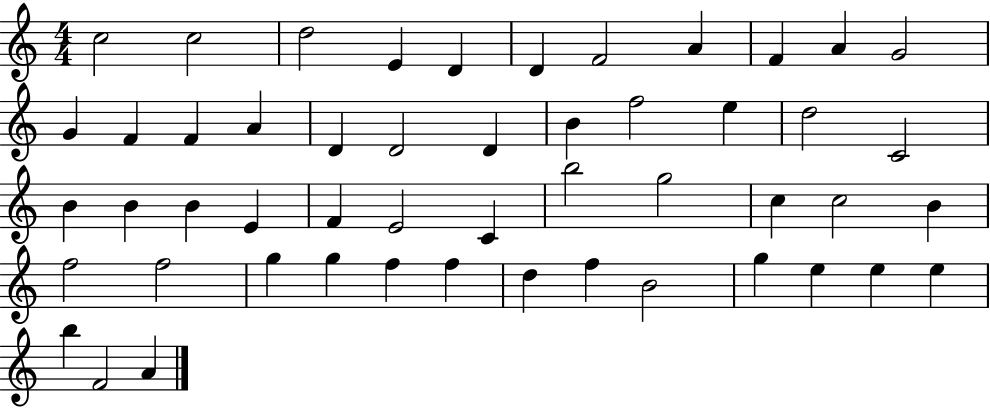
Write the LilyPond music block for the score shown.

{
  \clef treble
  \numericTimeSignature
  \time 4/4
  \key c \major
  c''2 c''2 | d''2 e'4 d'4 | d'4 f'2 a'4 | f'4 a'4 g'2 | \break g'4 f'4 f'4 a'4 | d'4 d'2 d'4 | b'4 f''2 e''4 | d''2 c'2 | \break b'4 b'4 b'4 e'4 | f'4 e'2 c'4 | b''2 g''2 | c''4 c''2 b'4 | \break f''2 f''2 | g''4 g''4 f''4 f''4 | d''4 f''4 b'2 | g''4 e''4 e''4 e''4 | \break b''4 f'2 a'4 | \bar "|."
}